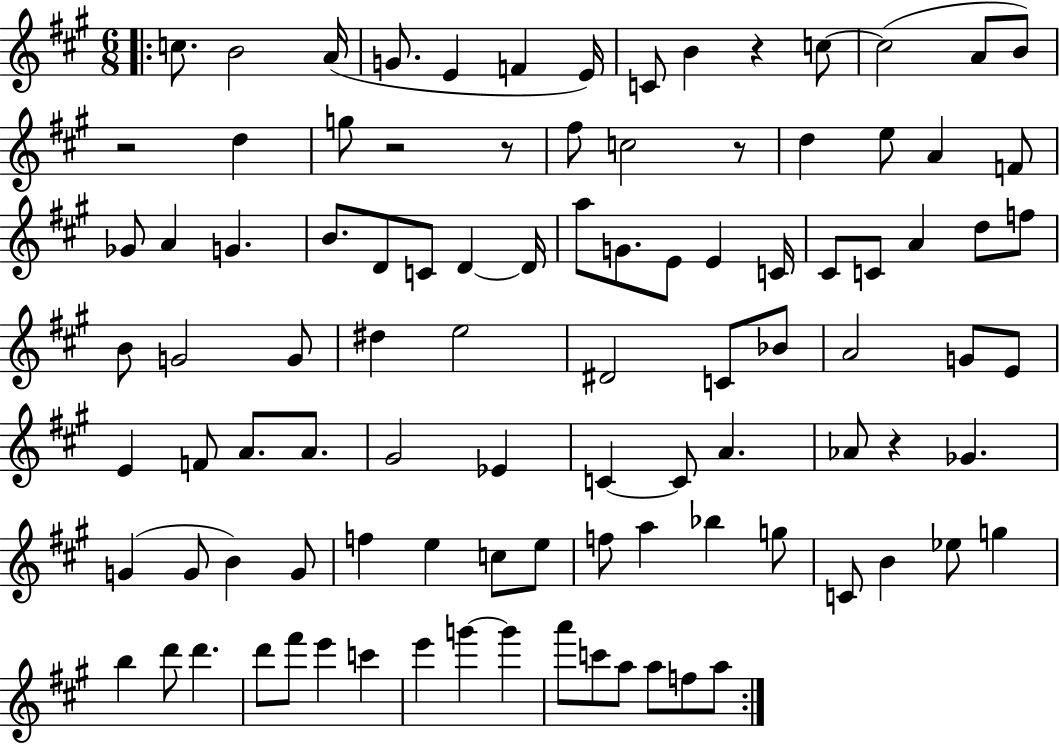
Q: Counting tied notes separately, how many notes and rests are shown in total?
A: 99